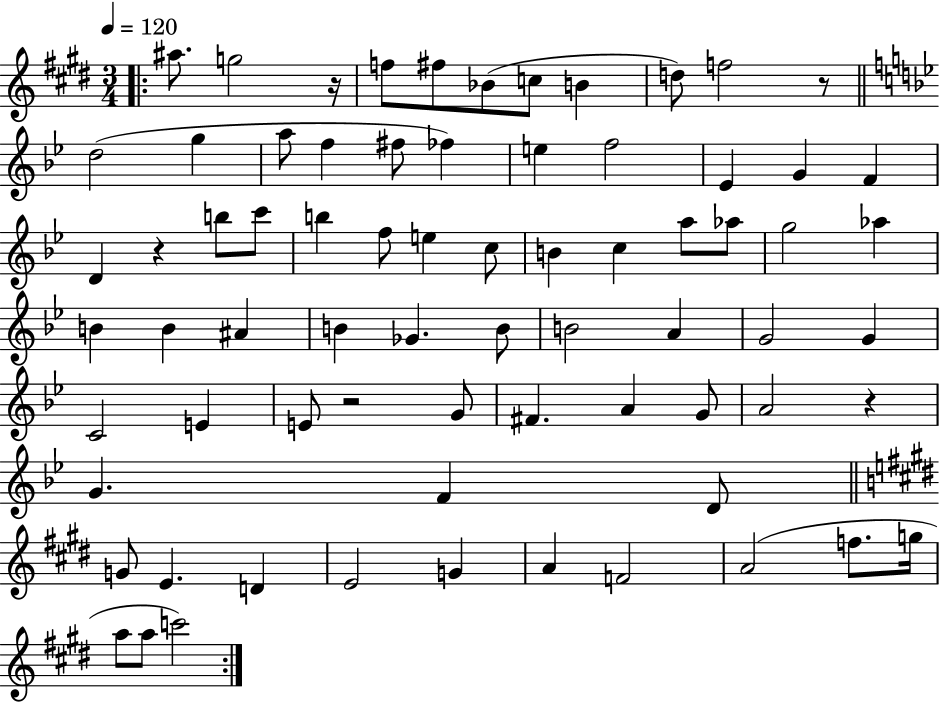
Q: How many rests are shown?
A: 5